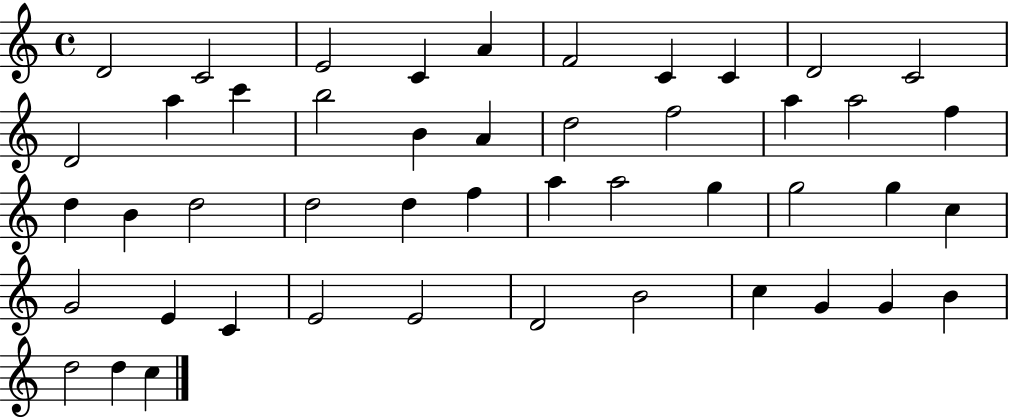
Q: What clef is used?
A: treble